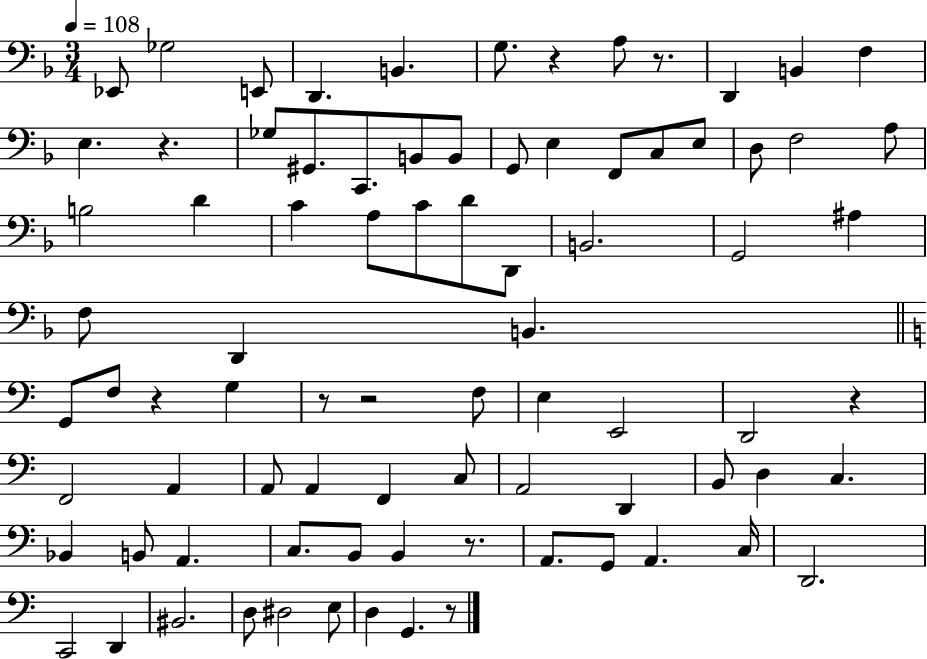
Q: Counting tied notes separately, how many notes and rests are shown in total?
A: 83